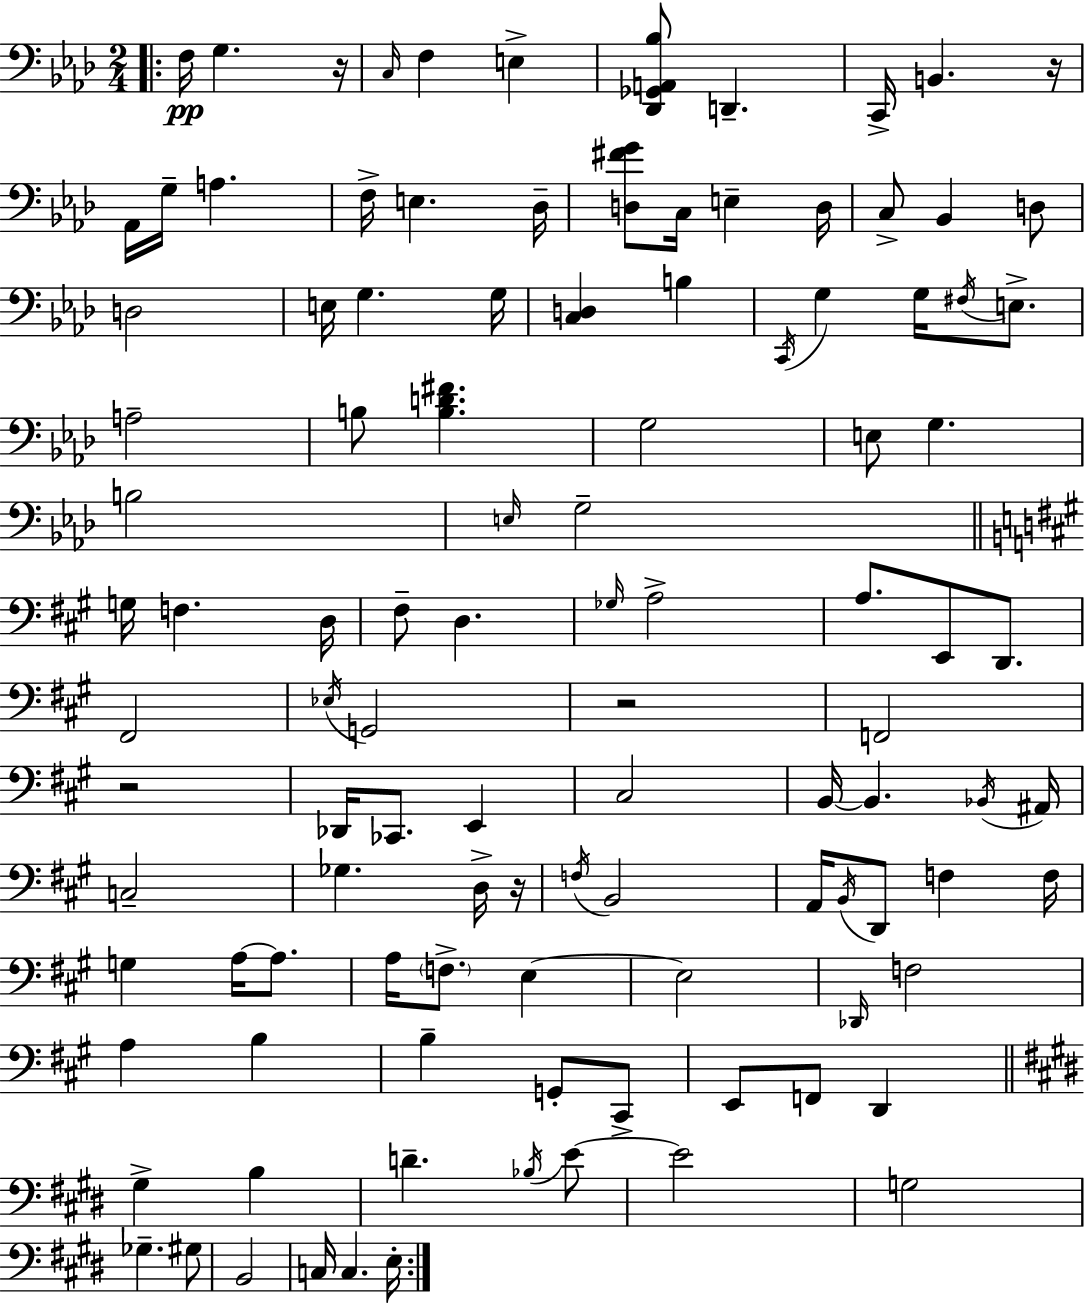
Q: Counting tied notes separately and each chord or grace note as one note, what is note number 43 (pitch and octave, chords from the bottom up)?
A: G3